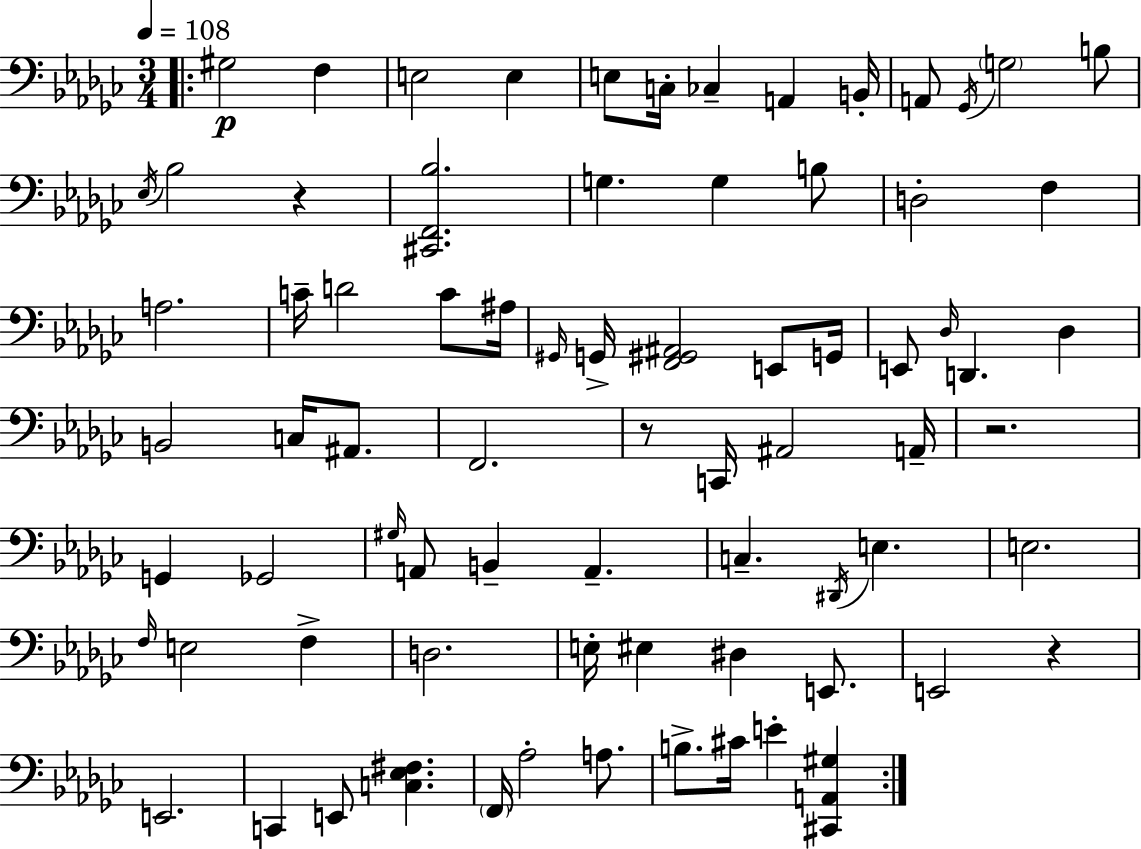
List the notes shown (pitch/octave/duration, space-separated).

G#3/h F3/q E3/h E3/q E3/e C3/s Cb3/q A2/q B2/s A2/e {Gb2/s} G3/h B3/e {Eb3/s} Bb3/h R/q [C#2,F2,Bb3]/h. G3/q. G3/q B3/e D3/h F3/q A3/h. C4/s D4/h C4/e A#3/s {G#2/s} G2/s [F2,G#2,A#2]/h E2/e G2/s E2/e {Db3/s} D2/q. Db3/q B2/h C3/s A#2/e. F2/h. R/e C2/s A#2/h A2/s R/h. G2/q Gb2/h {G#3/s} A2/e B2/q A2/q. C3/q. {D#2/s} E3/q. E3/h. {F3/s} E3/h F3/q D3/h. E3/s E#3/q D#3/q E2/e. E2/h R/q E2/h. C2/q E2/e [C3,Eb3,F#3]/q. F2/s Ab3/h A3/e. B3/e. C#4/s E4/q [C#2,A2,G#3]/q